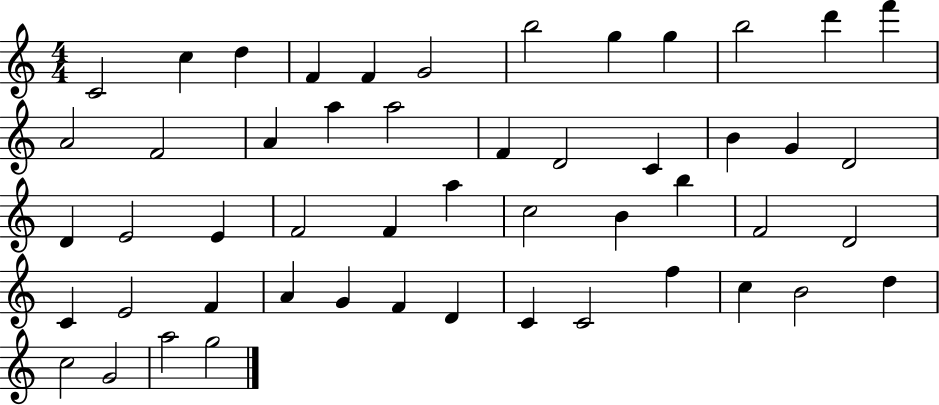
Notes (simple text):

C4/h C5/q D5/q F4/q F4/q G4/h B5/h G5/q G5/q B5/h D6/q F6/q A4/h F4/h A4/q A5/q A5/h F4/q D4/h C4/q B4/q G4/q D4/h D4/q E4/h E4/q F4/h F4/q A5/q C5/h B4/q B5/q F4/h D4/h C4/q E4/h F4/q A4/q G4/q F4/q D4/q C4/q C4/h F5/q C5/q B4/h D5/q C5/h G4/h A5/h G5/h